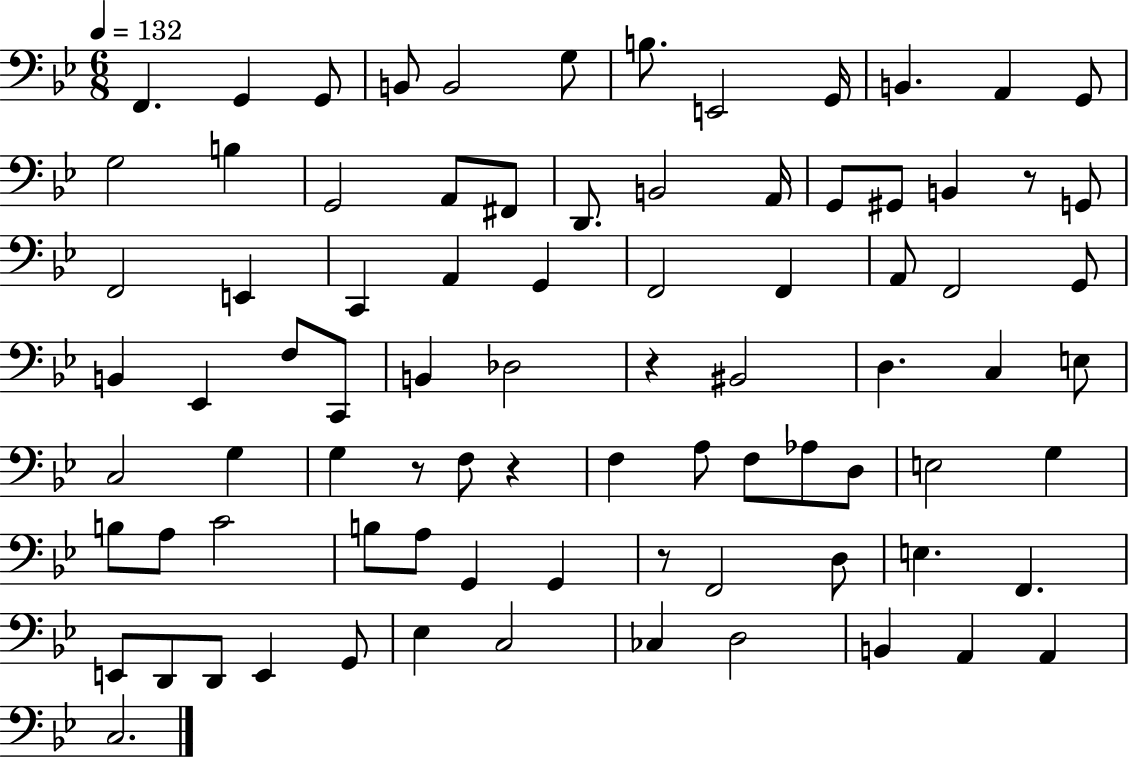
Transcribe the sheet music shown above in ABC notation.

X:1
T:
M:6/8
L:1/8
Q:1/4=132
K:Bb clef=bass
F,,3 G,,2 G,, | =B,, =B,,4 G, | =B,3/2 =E,,4 G,,/2 | =B,,3 A,,2 G,, |
G,4 =B,2 | G,,4 A,, ^F,, | D,,3/2 =B,,4 A,,/2 | G,, ^G,, =B,,2 z =G,, |
F,,4 =E,,2 | C,,2 A,,2 G,,2 | F,,4 F,,2 | A,, F,,4 G,, |
=B,,2 E,,2 F, C,, | =B,,2 _D,4 | z2 ^B,,4 | D,3 C,2 =E, |
C,4 G,2 | G,2 z F, z2 | F,2 A, F, _A, D, | =E,4 G,2 |
=B, A, C4 | =B, A, G,,2 G,,2 | z F,,4 D, | =E,3 F,,3 |
=E,, D,, D,, =E,,2 G,, | E,2 C,4 | _C,2 D,4 | =B,,2 A,,2 A,,2 |
C,6 |]